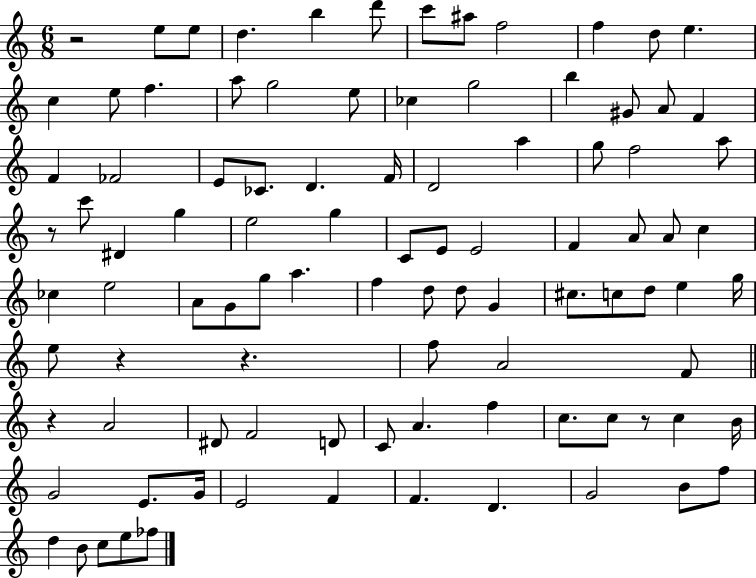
{
  \clef treble
  \numericTimeSignature
  \time 6/8
  \key c \major
  r2 e''8 e''8 | d''4. b''4 d'''8 | c'''8 ais''8 f''2 | f''4 d''8 e''4. | \break c''4 e''8 f''4. | a''8 g''2 e''8 | ces''4 g''2 | b''4 gis'8 a'8 f'4 | \break f'4 fes'2 | e'8 ces'8. d'4. f'16 | d'2 a''4 | g''8 f''2 a''8 | \break r8 c'''8 dis'4 g''4 | e''2 g''4 | c'8 e'8 e'2 | f'4 a'8 a'8 c''4 | \break ces''4 e''2 | a'8 g'8 g''8 a''4. | f''4 d''8 d''8 g'4 | cis''8. c''8 d''8 e''4 g''16 | \break e''8 r4 r4. | f''8 a'2 f'8 | \bar "||" \break \key c \major r4 a'2 | dis'8 f'2 d'8 | c'8 a'4. f''4 | c''8. c''8 r8 c''4 b'16 | \break g'2 e'8. g'16 | e'2 f'4 | f'4. d'4. | g'2 b'8 f''8 | \break d''4 b'8 c''8 e''8 fes''8 | \bar "|."
}